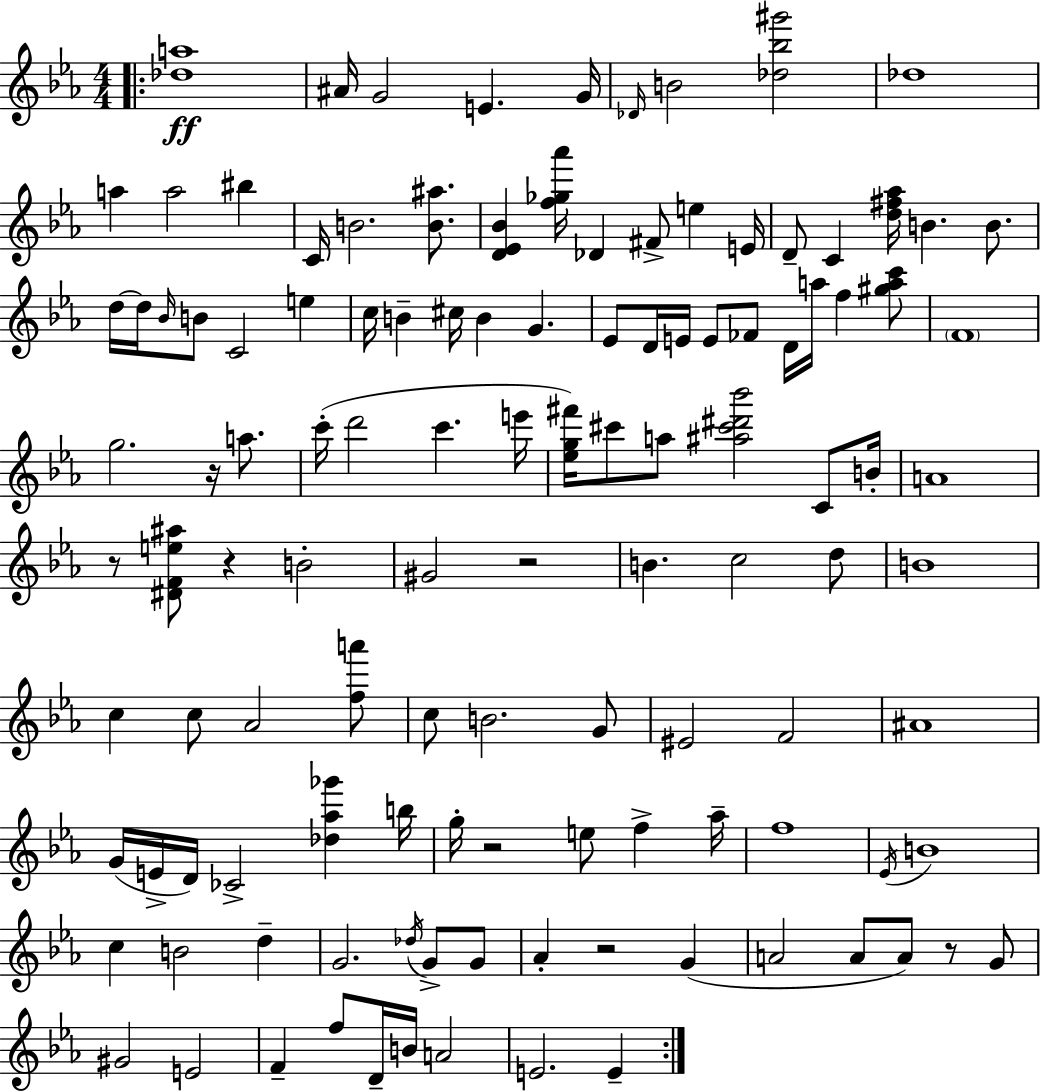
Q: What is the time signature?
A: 4/4